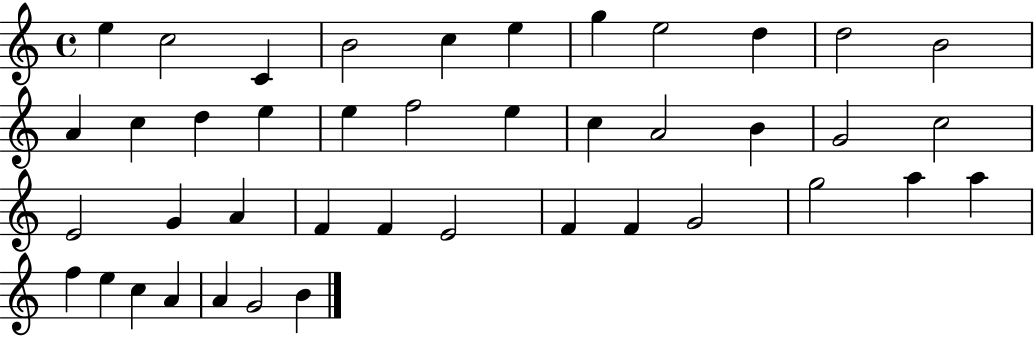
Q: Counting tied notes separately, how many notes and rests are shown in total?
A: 42